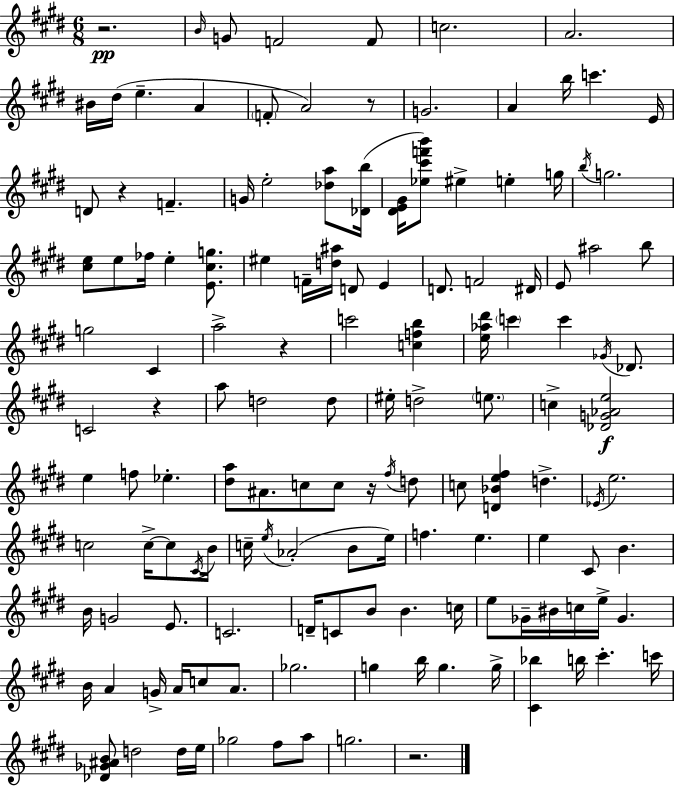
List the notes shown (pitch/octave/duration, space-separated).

R/h. {B4/s} G4/e F4/h F4/e C5/h. A4/h. B#4/s D#5/s E5/q. A4/q F4/e A4/h R/e G4/h. A4/q B5/s C6/q. E4/s D4/e R/q F4/q. G4/s E5/h [Db5,A5]/e [Db4,B5]/s [D#4,E4,G#4]/s [Eb5,C#6,F6,B6]/e E#5/q E5/q G5/s {B5/s} G5/h. [C#5,E5]/e E5/e Fb5/s E5/q [E4,C#5,G5]/e. E#5/q F4/s [D5,A#5]/s D4/e E4/q D4/e. F4/h D#4/s E4/e A#5/h B5/e G5/h C#4/q A5/h R/q C6/h [C5,F5,B5]/q [E5,Ab5,D#6]/s C6/q C6/q {Gb4/s} Db4/e. C4/h R/q A5/e D5/h D5/e E#5/s D5/h E5/e. C5/q [Db4,G4,Ab4,E5]/h E5/q F5/e Eb5/q. [D#5,A5]/e A#4/e. C5/e C5/e R/s {F#5/s} D5/e C5/e [D4,Bb4,E5,F#5]/q D5/q. {Eb4/s} E5/h. C5/h C5/s C5/e {C#4/s} B4/s C5/s {E5/s} Ab4/h B4/e E5/s F5/q. E5/q. E5/q C#4/e B4/q. B4/s G4/h E4/e. C4/h. D4/s C4/e B4/e B4/q. C5/s E5/e Gb4/s B#4/s C5/s E5/s Gb4/q. B4/s A4/q G4/s A4/s C5/e A4/e. Gb5/h. G5/q B5/s G5/q. G5/s [C#4,Bb5]/q B5/s C#6/q. C6/s [Db4,Gb4,A#4,B4]/e D5/h D5/s E5/s Gb5/h F#5/e A5/e G5/h. R/h.